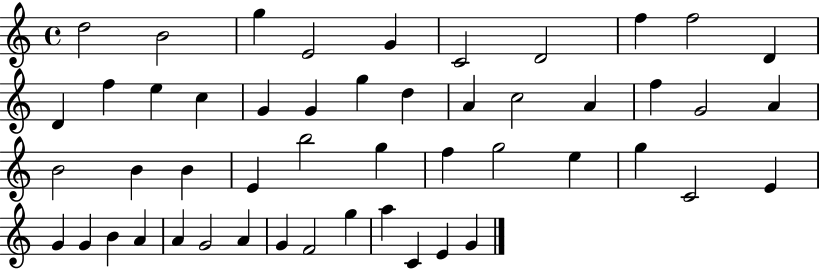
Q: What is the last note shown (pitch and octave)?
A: G4